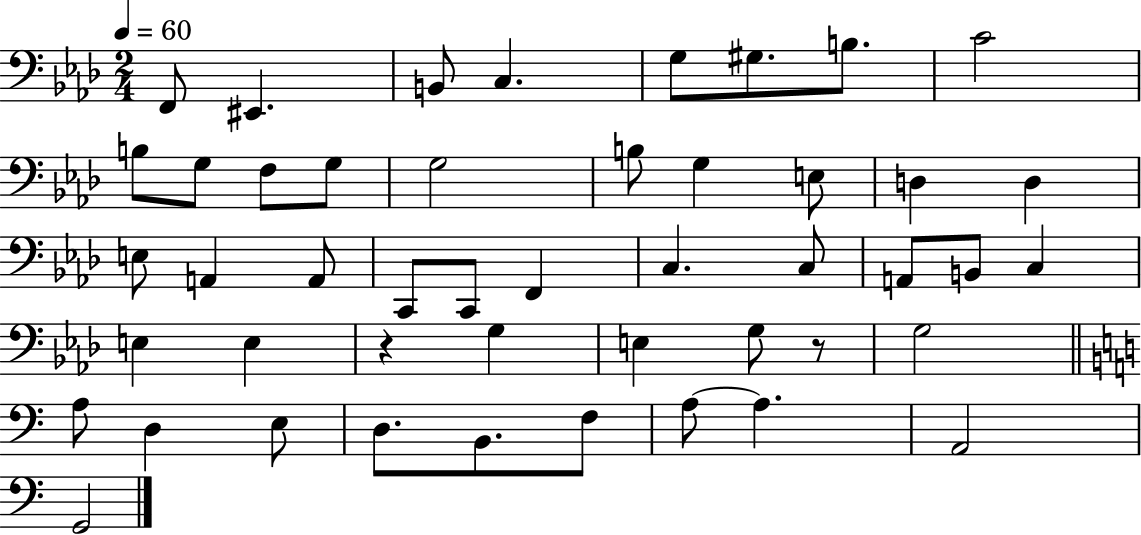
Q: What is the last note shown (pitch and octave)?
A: G2